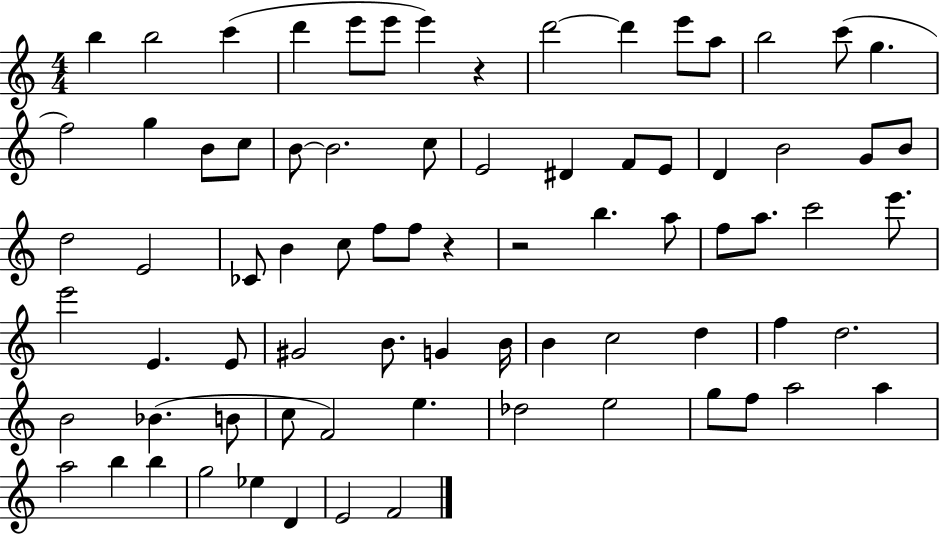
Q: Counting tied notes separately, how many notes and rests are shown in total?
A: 77